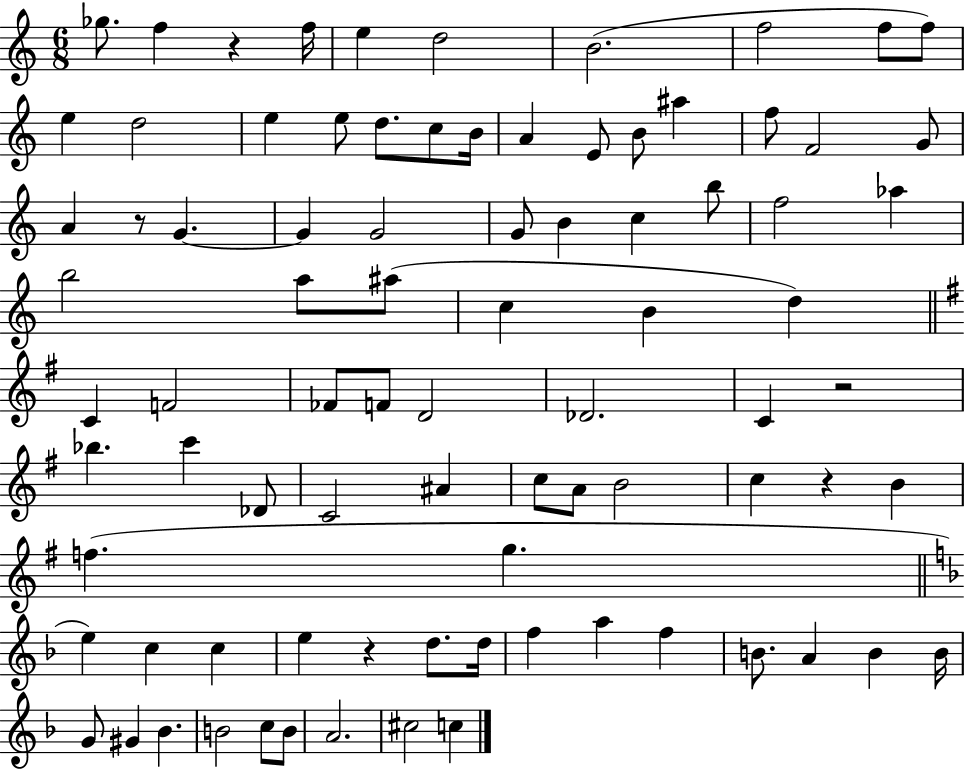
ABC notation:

X:1
T:
M:6/8
L:1/8
K:C
_g3/2 f2 z2 f/2 | e2 d4 | (B6 | f4 f f) |
e2 d4 | e2 e d3/2 c B/2 | A2 E B ^a2 | f F4 G |
A2 z G3- | G2 G4 | G B2 c2 b | f4 _a2 |
b4 a (^a | c2 B2 d2) ||
K:Em
C2 =F4 | _F =F D4 | _D6 | C2 z4 |
_b3 c'2 _D | C4 ^A2 | c A B4 | c2 z2 B2 |
(=f3 g3 ||
K:Dm
e2) c2 c2 | e2 z2 d3/2 d/2 | f2 a2 f2 | =B3/2 A2 =B2 =B/2 |
G ^G2 B3 | =B4 c =B | A6 | ^c4 =c2 |]